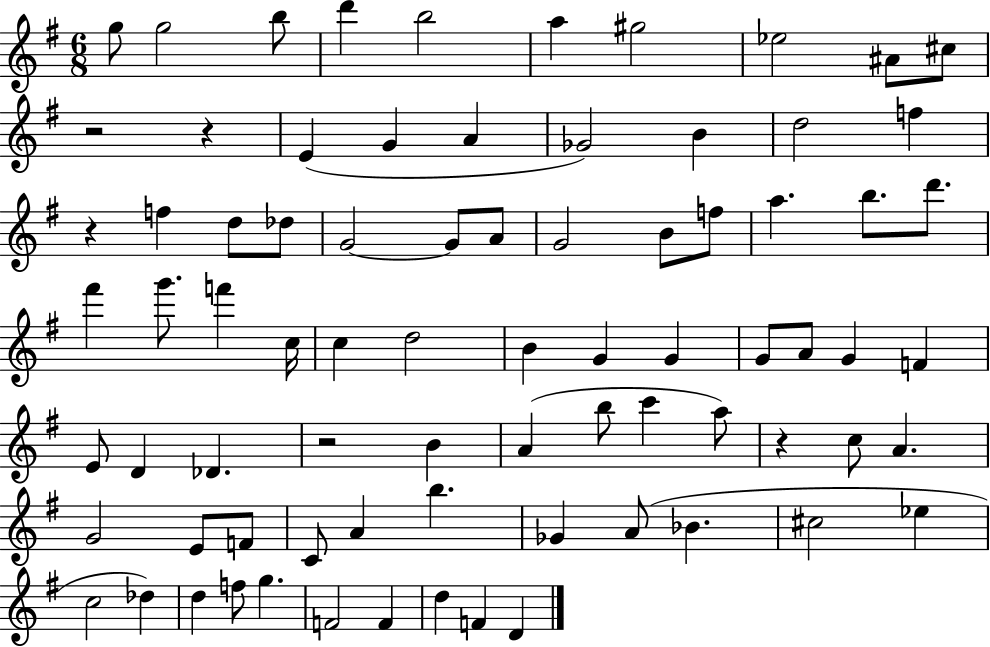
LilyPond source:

{
  \clef treble
  \numericTimeSignature
  \time 6/8
  \key g \major
  g''8 g''2 b''8 | d'''4 b''2 | a''4 gis''2 | ees''2 ais'8 cis''8 | \break r2 r4 | e'4( g'4 a'4 | ges'2) b'4 | d''2 f''4 | \break r4 f''4 d''8 des''8 | g'2~ g'8 a'8 | g'2 b'8 f''8 | a''4. b''8. d'''8. | \break fis'''4 g'''8. f'''4 c''16 | c''4 d''2 | b'4 g'4 g'4 | g'8 a'8 g'4 f'4 | \break e'8 d'4 des'4. | r2 b'4 | a'4( b''8 c'''4 a''8) | r4 c''8 a'4. | \break g'2 e'8 f'8 | c'8 a'4 b''4. | ges'4 a'8( bes'4. | cis''2 ees''4 | \break c''2 des''4) | d''4 f''8 g''4. | f'2 f'4 | d''4 f'4 d'4 | \break \bar "|."
}